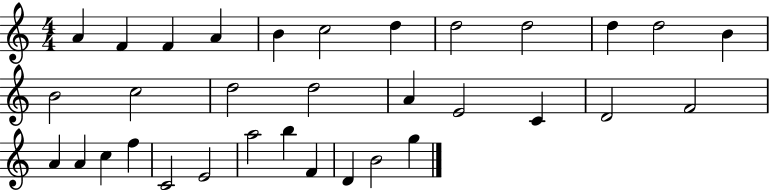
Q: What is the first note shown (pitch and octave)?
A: A4